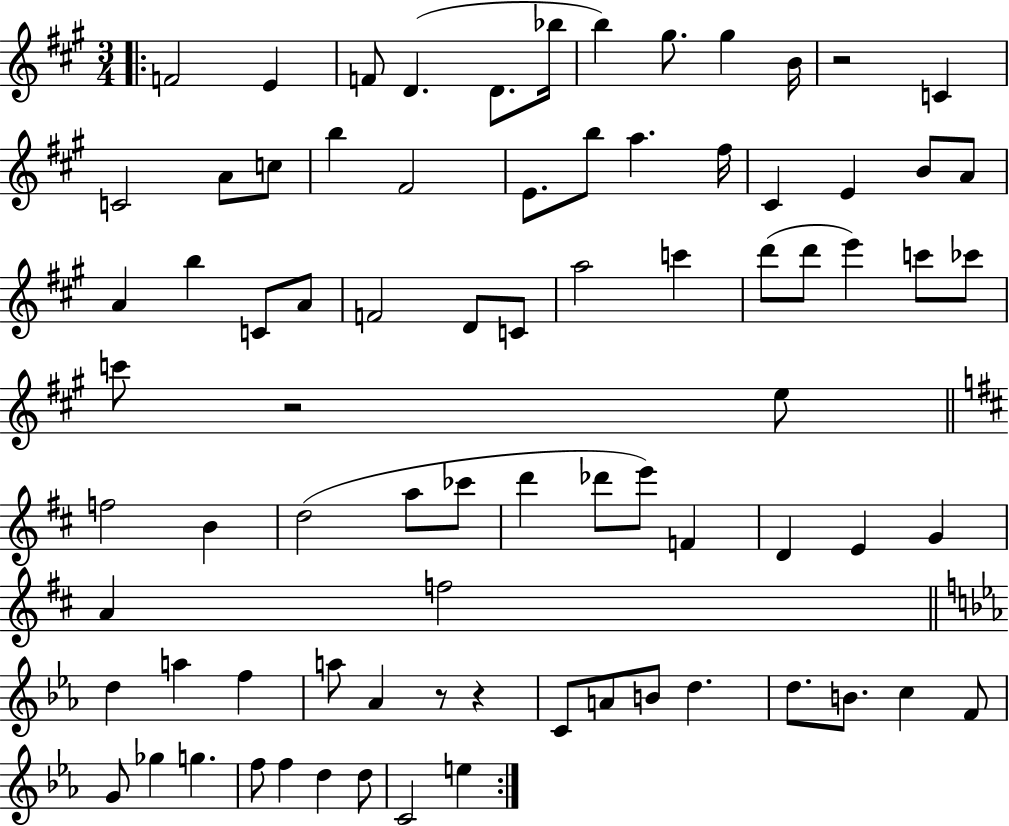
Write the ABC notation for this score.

X:1
T:
M:3/4
L:1/8
K:A
|: =F4 E2 | =F (D3 D3/2 _b/2 | b2) g3/2 g2 B/2 | z4 =C2 |
=C4 A =c | b2 F4 | E3/2 b a3 f/2 | C2 E2 B A |
A2 b2 =C A | =F4 D =C | a4 =c'2 | (d' d' e'2) =c' _c' |
=c' z4 e ||
K:D
=f4 B2 | (d4 a _c' | d'2 _d' e') =F2 | D2 E2 G2 |
A2 =f4 ||
K:Eb
d2 =a2 f2 | =a _A2 z z2 | C =A =B d3 | d3/2 =B3/2 c2 F |
G _g2 =g3 | f f2 d2 d | C4 =e2 :|